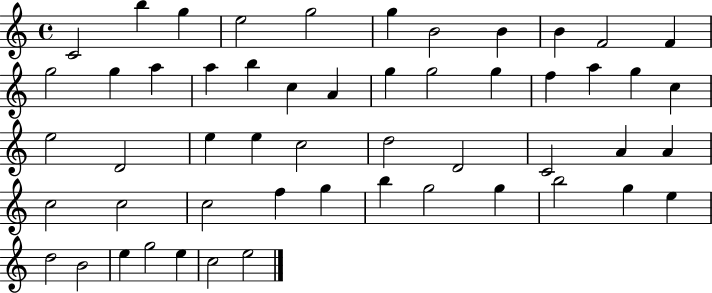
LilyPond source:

{
  \clef treble
  \time 4/4
  \defaultTimeSignature
  \key c \major
  c'2 b''4 g''4 | e''2 g''2 | g''4 b'2 b'4 | b'4 f'2 f'4 | \break g''2 g''4 a''4 | a''4 b''4 c''4 a'4 | g''4 g''2 g''4 | f''4 a''4 g''4 c''4 | \break e''2 d'2 | e''4 e''4 c''2 | d''2 d'2 | c'2 a'4 a'4 | \break c''2 c''2 | c''2 f''4 g''4 | b''4 g''2 g''4 | b''2 g''4 e''4 | \break d''2 b'2 | e''4 g''2 e''4 | c''2 e''2 | \bar "|."
}